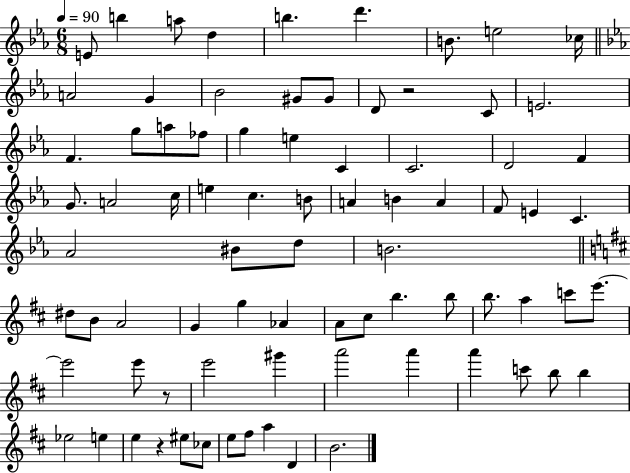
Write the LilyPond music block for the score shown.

{
  \clef treble
  \numericTimeSignature
  \time 6/8
  \key ees \major
  \tempo 4 = 90
  e'8 b''4 a''8 d''4 | b''4. d'''4. | b'8. e''2 ces''16 | \bar "||" \break \key c \minor a'2 g'4 | bes'2 gis'8 gis'8 | d'8 r2 c'8 | e'2. | \break f'4. g''8 a''8 fes''8 | g''4 e''4 c'4 | c'2. | d'2 f'4 | \break g'8. a'2 c''16 | e''4 c''4. b'8 | a'4 b'4 a'4 | f'8 e'4 c'4. | \break aes'2 bis'8 d''8 | b'2. | \bar "||" \break \key d \major dis''8 b'8 a'2 | g'4 g''4 aes'4 | a'8 cis''8 b''4. b''8 | b''8. a''4 c'''8 e'''8.~ | \break e'''2 e'''8 r8 | e'''2 gis'''4 | a'''2 a'''4 | a'''4 c'''8 b''8 b''4 | \break ees''2 e''4 | e''4 r4 eis''8 ces''8 | e''8 fis''8 a''4 d'4 | b'2. | \break \bar "|."
}